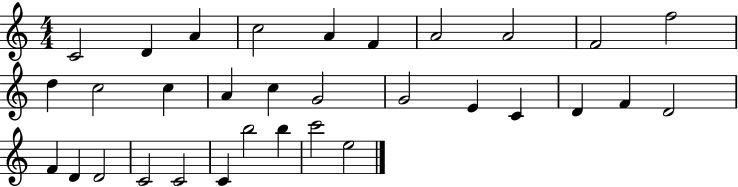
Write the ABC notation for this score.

X:1
T:
M:4/4
L:1/8
K:C
C4 D2 A2 | c4 A2 F2 | A4 A4 | F4 f4 |
d2 c4 c2 | A2 c2 G4 | G4 E2 C2 | D2 F2 D4 |
F2 D2 D4 | C4 C4 | C2 b4 b2 | c'4 e4 |]